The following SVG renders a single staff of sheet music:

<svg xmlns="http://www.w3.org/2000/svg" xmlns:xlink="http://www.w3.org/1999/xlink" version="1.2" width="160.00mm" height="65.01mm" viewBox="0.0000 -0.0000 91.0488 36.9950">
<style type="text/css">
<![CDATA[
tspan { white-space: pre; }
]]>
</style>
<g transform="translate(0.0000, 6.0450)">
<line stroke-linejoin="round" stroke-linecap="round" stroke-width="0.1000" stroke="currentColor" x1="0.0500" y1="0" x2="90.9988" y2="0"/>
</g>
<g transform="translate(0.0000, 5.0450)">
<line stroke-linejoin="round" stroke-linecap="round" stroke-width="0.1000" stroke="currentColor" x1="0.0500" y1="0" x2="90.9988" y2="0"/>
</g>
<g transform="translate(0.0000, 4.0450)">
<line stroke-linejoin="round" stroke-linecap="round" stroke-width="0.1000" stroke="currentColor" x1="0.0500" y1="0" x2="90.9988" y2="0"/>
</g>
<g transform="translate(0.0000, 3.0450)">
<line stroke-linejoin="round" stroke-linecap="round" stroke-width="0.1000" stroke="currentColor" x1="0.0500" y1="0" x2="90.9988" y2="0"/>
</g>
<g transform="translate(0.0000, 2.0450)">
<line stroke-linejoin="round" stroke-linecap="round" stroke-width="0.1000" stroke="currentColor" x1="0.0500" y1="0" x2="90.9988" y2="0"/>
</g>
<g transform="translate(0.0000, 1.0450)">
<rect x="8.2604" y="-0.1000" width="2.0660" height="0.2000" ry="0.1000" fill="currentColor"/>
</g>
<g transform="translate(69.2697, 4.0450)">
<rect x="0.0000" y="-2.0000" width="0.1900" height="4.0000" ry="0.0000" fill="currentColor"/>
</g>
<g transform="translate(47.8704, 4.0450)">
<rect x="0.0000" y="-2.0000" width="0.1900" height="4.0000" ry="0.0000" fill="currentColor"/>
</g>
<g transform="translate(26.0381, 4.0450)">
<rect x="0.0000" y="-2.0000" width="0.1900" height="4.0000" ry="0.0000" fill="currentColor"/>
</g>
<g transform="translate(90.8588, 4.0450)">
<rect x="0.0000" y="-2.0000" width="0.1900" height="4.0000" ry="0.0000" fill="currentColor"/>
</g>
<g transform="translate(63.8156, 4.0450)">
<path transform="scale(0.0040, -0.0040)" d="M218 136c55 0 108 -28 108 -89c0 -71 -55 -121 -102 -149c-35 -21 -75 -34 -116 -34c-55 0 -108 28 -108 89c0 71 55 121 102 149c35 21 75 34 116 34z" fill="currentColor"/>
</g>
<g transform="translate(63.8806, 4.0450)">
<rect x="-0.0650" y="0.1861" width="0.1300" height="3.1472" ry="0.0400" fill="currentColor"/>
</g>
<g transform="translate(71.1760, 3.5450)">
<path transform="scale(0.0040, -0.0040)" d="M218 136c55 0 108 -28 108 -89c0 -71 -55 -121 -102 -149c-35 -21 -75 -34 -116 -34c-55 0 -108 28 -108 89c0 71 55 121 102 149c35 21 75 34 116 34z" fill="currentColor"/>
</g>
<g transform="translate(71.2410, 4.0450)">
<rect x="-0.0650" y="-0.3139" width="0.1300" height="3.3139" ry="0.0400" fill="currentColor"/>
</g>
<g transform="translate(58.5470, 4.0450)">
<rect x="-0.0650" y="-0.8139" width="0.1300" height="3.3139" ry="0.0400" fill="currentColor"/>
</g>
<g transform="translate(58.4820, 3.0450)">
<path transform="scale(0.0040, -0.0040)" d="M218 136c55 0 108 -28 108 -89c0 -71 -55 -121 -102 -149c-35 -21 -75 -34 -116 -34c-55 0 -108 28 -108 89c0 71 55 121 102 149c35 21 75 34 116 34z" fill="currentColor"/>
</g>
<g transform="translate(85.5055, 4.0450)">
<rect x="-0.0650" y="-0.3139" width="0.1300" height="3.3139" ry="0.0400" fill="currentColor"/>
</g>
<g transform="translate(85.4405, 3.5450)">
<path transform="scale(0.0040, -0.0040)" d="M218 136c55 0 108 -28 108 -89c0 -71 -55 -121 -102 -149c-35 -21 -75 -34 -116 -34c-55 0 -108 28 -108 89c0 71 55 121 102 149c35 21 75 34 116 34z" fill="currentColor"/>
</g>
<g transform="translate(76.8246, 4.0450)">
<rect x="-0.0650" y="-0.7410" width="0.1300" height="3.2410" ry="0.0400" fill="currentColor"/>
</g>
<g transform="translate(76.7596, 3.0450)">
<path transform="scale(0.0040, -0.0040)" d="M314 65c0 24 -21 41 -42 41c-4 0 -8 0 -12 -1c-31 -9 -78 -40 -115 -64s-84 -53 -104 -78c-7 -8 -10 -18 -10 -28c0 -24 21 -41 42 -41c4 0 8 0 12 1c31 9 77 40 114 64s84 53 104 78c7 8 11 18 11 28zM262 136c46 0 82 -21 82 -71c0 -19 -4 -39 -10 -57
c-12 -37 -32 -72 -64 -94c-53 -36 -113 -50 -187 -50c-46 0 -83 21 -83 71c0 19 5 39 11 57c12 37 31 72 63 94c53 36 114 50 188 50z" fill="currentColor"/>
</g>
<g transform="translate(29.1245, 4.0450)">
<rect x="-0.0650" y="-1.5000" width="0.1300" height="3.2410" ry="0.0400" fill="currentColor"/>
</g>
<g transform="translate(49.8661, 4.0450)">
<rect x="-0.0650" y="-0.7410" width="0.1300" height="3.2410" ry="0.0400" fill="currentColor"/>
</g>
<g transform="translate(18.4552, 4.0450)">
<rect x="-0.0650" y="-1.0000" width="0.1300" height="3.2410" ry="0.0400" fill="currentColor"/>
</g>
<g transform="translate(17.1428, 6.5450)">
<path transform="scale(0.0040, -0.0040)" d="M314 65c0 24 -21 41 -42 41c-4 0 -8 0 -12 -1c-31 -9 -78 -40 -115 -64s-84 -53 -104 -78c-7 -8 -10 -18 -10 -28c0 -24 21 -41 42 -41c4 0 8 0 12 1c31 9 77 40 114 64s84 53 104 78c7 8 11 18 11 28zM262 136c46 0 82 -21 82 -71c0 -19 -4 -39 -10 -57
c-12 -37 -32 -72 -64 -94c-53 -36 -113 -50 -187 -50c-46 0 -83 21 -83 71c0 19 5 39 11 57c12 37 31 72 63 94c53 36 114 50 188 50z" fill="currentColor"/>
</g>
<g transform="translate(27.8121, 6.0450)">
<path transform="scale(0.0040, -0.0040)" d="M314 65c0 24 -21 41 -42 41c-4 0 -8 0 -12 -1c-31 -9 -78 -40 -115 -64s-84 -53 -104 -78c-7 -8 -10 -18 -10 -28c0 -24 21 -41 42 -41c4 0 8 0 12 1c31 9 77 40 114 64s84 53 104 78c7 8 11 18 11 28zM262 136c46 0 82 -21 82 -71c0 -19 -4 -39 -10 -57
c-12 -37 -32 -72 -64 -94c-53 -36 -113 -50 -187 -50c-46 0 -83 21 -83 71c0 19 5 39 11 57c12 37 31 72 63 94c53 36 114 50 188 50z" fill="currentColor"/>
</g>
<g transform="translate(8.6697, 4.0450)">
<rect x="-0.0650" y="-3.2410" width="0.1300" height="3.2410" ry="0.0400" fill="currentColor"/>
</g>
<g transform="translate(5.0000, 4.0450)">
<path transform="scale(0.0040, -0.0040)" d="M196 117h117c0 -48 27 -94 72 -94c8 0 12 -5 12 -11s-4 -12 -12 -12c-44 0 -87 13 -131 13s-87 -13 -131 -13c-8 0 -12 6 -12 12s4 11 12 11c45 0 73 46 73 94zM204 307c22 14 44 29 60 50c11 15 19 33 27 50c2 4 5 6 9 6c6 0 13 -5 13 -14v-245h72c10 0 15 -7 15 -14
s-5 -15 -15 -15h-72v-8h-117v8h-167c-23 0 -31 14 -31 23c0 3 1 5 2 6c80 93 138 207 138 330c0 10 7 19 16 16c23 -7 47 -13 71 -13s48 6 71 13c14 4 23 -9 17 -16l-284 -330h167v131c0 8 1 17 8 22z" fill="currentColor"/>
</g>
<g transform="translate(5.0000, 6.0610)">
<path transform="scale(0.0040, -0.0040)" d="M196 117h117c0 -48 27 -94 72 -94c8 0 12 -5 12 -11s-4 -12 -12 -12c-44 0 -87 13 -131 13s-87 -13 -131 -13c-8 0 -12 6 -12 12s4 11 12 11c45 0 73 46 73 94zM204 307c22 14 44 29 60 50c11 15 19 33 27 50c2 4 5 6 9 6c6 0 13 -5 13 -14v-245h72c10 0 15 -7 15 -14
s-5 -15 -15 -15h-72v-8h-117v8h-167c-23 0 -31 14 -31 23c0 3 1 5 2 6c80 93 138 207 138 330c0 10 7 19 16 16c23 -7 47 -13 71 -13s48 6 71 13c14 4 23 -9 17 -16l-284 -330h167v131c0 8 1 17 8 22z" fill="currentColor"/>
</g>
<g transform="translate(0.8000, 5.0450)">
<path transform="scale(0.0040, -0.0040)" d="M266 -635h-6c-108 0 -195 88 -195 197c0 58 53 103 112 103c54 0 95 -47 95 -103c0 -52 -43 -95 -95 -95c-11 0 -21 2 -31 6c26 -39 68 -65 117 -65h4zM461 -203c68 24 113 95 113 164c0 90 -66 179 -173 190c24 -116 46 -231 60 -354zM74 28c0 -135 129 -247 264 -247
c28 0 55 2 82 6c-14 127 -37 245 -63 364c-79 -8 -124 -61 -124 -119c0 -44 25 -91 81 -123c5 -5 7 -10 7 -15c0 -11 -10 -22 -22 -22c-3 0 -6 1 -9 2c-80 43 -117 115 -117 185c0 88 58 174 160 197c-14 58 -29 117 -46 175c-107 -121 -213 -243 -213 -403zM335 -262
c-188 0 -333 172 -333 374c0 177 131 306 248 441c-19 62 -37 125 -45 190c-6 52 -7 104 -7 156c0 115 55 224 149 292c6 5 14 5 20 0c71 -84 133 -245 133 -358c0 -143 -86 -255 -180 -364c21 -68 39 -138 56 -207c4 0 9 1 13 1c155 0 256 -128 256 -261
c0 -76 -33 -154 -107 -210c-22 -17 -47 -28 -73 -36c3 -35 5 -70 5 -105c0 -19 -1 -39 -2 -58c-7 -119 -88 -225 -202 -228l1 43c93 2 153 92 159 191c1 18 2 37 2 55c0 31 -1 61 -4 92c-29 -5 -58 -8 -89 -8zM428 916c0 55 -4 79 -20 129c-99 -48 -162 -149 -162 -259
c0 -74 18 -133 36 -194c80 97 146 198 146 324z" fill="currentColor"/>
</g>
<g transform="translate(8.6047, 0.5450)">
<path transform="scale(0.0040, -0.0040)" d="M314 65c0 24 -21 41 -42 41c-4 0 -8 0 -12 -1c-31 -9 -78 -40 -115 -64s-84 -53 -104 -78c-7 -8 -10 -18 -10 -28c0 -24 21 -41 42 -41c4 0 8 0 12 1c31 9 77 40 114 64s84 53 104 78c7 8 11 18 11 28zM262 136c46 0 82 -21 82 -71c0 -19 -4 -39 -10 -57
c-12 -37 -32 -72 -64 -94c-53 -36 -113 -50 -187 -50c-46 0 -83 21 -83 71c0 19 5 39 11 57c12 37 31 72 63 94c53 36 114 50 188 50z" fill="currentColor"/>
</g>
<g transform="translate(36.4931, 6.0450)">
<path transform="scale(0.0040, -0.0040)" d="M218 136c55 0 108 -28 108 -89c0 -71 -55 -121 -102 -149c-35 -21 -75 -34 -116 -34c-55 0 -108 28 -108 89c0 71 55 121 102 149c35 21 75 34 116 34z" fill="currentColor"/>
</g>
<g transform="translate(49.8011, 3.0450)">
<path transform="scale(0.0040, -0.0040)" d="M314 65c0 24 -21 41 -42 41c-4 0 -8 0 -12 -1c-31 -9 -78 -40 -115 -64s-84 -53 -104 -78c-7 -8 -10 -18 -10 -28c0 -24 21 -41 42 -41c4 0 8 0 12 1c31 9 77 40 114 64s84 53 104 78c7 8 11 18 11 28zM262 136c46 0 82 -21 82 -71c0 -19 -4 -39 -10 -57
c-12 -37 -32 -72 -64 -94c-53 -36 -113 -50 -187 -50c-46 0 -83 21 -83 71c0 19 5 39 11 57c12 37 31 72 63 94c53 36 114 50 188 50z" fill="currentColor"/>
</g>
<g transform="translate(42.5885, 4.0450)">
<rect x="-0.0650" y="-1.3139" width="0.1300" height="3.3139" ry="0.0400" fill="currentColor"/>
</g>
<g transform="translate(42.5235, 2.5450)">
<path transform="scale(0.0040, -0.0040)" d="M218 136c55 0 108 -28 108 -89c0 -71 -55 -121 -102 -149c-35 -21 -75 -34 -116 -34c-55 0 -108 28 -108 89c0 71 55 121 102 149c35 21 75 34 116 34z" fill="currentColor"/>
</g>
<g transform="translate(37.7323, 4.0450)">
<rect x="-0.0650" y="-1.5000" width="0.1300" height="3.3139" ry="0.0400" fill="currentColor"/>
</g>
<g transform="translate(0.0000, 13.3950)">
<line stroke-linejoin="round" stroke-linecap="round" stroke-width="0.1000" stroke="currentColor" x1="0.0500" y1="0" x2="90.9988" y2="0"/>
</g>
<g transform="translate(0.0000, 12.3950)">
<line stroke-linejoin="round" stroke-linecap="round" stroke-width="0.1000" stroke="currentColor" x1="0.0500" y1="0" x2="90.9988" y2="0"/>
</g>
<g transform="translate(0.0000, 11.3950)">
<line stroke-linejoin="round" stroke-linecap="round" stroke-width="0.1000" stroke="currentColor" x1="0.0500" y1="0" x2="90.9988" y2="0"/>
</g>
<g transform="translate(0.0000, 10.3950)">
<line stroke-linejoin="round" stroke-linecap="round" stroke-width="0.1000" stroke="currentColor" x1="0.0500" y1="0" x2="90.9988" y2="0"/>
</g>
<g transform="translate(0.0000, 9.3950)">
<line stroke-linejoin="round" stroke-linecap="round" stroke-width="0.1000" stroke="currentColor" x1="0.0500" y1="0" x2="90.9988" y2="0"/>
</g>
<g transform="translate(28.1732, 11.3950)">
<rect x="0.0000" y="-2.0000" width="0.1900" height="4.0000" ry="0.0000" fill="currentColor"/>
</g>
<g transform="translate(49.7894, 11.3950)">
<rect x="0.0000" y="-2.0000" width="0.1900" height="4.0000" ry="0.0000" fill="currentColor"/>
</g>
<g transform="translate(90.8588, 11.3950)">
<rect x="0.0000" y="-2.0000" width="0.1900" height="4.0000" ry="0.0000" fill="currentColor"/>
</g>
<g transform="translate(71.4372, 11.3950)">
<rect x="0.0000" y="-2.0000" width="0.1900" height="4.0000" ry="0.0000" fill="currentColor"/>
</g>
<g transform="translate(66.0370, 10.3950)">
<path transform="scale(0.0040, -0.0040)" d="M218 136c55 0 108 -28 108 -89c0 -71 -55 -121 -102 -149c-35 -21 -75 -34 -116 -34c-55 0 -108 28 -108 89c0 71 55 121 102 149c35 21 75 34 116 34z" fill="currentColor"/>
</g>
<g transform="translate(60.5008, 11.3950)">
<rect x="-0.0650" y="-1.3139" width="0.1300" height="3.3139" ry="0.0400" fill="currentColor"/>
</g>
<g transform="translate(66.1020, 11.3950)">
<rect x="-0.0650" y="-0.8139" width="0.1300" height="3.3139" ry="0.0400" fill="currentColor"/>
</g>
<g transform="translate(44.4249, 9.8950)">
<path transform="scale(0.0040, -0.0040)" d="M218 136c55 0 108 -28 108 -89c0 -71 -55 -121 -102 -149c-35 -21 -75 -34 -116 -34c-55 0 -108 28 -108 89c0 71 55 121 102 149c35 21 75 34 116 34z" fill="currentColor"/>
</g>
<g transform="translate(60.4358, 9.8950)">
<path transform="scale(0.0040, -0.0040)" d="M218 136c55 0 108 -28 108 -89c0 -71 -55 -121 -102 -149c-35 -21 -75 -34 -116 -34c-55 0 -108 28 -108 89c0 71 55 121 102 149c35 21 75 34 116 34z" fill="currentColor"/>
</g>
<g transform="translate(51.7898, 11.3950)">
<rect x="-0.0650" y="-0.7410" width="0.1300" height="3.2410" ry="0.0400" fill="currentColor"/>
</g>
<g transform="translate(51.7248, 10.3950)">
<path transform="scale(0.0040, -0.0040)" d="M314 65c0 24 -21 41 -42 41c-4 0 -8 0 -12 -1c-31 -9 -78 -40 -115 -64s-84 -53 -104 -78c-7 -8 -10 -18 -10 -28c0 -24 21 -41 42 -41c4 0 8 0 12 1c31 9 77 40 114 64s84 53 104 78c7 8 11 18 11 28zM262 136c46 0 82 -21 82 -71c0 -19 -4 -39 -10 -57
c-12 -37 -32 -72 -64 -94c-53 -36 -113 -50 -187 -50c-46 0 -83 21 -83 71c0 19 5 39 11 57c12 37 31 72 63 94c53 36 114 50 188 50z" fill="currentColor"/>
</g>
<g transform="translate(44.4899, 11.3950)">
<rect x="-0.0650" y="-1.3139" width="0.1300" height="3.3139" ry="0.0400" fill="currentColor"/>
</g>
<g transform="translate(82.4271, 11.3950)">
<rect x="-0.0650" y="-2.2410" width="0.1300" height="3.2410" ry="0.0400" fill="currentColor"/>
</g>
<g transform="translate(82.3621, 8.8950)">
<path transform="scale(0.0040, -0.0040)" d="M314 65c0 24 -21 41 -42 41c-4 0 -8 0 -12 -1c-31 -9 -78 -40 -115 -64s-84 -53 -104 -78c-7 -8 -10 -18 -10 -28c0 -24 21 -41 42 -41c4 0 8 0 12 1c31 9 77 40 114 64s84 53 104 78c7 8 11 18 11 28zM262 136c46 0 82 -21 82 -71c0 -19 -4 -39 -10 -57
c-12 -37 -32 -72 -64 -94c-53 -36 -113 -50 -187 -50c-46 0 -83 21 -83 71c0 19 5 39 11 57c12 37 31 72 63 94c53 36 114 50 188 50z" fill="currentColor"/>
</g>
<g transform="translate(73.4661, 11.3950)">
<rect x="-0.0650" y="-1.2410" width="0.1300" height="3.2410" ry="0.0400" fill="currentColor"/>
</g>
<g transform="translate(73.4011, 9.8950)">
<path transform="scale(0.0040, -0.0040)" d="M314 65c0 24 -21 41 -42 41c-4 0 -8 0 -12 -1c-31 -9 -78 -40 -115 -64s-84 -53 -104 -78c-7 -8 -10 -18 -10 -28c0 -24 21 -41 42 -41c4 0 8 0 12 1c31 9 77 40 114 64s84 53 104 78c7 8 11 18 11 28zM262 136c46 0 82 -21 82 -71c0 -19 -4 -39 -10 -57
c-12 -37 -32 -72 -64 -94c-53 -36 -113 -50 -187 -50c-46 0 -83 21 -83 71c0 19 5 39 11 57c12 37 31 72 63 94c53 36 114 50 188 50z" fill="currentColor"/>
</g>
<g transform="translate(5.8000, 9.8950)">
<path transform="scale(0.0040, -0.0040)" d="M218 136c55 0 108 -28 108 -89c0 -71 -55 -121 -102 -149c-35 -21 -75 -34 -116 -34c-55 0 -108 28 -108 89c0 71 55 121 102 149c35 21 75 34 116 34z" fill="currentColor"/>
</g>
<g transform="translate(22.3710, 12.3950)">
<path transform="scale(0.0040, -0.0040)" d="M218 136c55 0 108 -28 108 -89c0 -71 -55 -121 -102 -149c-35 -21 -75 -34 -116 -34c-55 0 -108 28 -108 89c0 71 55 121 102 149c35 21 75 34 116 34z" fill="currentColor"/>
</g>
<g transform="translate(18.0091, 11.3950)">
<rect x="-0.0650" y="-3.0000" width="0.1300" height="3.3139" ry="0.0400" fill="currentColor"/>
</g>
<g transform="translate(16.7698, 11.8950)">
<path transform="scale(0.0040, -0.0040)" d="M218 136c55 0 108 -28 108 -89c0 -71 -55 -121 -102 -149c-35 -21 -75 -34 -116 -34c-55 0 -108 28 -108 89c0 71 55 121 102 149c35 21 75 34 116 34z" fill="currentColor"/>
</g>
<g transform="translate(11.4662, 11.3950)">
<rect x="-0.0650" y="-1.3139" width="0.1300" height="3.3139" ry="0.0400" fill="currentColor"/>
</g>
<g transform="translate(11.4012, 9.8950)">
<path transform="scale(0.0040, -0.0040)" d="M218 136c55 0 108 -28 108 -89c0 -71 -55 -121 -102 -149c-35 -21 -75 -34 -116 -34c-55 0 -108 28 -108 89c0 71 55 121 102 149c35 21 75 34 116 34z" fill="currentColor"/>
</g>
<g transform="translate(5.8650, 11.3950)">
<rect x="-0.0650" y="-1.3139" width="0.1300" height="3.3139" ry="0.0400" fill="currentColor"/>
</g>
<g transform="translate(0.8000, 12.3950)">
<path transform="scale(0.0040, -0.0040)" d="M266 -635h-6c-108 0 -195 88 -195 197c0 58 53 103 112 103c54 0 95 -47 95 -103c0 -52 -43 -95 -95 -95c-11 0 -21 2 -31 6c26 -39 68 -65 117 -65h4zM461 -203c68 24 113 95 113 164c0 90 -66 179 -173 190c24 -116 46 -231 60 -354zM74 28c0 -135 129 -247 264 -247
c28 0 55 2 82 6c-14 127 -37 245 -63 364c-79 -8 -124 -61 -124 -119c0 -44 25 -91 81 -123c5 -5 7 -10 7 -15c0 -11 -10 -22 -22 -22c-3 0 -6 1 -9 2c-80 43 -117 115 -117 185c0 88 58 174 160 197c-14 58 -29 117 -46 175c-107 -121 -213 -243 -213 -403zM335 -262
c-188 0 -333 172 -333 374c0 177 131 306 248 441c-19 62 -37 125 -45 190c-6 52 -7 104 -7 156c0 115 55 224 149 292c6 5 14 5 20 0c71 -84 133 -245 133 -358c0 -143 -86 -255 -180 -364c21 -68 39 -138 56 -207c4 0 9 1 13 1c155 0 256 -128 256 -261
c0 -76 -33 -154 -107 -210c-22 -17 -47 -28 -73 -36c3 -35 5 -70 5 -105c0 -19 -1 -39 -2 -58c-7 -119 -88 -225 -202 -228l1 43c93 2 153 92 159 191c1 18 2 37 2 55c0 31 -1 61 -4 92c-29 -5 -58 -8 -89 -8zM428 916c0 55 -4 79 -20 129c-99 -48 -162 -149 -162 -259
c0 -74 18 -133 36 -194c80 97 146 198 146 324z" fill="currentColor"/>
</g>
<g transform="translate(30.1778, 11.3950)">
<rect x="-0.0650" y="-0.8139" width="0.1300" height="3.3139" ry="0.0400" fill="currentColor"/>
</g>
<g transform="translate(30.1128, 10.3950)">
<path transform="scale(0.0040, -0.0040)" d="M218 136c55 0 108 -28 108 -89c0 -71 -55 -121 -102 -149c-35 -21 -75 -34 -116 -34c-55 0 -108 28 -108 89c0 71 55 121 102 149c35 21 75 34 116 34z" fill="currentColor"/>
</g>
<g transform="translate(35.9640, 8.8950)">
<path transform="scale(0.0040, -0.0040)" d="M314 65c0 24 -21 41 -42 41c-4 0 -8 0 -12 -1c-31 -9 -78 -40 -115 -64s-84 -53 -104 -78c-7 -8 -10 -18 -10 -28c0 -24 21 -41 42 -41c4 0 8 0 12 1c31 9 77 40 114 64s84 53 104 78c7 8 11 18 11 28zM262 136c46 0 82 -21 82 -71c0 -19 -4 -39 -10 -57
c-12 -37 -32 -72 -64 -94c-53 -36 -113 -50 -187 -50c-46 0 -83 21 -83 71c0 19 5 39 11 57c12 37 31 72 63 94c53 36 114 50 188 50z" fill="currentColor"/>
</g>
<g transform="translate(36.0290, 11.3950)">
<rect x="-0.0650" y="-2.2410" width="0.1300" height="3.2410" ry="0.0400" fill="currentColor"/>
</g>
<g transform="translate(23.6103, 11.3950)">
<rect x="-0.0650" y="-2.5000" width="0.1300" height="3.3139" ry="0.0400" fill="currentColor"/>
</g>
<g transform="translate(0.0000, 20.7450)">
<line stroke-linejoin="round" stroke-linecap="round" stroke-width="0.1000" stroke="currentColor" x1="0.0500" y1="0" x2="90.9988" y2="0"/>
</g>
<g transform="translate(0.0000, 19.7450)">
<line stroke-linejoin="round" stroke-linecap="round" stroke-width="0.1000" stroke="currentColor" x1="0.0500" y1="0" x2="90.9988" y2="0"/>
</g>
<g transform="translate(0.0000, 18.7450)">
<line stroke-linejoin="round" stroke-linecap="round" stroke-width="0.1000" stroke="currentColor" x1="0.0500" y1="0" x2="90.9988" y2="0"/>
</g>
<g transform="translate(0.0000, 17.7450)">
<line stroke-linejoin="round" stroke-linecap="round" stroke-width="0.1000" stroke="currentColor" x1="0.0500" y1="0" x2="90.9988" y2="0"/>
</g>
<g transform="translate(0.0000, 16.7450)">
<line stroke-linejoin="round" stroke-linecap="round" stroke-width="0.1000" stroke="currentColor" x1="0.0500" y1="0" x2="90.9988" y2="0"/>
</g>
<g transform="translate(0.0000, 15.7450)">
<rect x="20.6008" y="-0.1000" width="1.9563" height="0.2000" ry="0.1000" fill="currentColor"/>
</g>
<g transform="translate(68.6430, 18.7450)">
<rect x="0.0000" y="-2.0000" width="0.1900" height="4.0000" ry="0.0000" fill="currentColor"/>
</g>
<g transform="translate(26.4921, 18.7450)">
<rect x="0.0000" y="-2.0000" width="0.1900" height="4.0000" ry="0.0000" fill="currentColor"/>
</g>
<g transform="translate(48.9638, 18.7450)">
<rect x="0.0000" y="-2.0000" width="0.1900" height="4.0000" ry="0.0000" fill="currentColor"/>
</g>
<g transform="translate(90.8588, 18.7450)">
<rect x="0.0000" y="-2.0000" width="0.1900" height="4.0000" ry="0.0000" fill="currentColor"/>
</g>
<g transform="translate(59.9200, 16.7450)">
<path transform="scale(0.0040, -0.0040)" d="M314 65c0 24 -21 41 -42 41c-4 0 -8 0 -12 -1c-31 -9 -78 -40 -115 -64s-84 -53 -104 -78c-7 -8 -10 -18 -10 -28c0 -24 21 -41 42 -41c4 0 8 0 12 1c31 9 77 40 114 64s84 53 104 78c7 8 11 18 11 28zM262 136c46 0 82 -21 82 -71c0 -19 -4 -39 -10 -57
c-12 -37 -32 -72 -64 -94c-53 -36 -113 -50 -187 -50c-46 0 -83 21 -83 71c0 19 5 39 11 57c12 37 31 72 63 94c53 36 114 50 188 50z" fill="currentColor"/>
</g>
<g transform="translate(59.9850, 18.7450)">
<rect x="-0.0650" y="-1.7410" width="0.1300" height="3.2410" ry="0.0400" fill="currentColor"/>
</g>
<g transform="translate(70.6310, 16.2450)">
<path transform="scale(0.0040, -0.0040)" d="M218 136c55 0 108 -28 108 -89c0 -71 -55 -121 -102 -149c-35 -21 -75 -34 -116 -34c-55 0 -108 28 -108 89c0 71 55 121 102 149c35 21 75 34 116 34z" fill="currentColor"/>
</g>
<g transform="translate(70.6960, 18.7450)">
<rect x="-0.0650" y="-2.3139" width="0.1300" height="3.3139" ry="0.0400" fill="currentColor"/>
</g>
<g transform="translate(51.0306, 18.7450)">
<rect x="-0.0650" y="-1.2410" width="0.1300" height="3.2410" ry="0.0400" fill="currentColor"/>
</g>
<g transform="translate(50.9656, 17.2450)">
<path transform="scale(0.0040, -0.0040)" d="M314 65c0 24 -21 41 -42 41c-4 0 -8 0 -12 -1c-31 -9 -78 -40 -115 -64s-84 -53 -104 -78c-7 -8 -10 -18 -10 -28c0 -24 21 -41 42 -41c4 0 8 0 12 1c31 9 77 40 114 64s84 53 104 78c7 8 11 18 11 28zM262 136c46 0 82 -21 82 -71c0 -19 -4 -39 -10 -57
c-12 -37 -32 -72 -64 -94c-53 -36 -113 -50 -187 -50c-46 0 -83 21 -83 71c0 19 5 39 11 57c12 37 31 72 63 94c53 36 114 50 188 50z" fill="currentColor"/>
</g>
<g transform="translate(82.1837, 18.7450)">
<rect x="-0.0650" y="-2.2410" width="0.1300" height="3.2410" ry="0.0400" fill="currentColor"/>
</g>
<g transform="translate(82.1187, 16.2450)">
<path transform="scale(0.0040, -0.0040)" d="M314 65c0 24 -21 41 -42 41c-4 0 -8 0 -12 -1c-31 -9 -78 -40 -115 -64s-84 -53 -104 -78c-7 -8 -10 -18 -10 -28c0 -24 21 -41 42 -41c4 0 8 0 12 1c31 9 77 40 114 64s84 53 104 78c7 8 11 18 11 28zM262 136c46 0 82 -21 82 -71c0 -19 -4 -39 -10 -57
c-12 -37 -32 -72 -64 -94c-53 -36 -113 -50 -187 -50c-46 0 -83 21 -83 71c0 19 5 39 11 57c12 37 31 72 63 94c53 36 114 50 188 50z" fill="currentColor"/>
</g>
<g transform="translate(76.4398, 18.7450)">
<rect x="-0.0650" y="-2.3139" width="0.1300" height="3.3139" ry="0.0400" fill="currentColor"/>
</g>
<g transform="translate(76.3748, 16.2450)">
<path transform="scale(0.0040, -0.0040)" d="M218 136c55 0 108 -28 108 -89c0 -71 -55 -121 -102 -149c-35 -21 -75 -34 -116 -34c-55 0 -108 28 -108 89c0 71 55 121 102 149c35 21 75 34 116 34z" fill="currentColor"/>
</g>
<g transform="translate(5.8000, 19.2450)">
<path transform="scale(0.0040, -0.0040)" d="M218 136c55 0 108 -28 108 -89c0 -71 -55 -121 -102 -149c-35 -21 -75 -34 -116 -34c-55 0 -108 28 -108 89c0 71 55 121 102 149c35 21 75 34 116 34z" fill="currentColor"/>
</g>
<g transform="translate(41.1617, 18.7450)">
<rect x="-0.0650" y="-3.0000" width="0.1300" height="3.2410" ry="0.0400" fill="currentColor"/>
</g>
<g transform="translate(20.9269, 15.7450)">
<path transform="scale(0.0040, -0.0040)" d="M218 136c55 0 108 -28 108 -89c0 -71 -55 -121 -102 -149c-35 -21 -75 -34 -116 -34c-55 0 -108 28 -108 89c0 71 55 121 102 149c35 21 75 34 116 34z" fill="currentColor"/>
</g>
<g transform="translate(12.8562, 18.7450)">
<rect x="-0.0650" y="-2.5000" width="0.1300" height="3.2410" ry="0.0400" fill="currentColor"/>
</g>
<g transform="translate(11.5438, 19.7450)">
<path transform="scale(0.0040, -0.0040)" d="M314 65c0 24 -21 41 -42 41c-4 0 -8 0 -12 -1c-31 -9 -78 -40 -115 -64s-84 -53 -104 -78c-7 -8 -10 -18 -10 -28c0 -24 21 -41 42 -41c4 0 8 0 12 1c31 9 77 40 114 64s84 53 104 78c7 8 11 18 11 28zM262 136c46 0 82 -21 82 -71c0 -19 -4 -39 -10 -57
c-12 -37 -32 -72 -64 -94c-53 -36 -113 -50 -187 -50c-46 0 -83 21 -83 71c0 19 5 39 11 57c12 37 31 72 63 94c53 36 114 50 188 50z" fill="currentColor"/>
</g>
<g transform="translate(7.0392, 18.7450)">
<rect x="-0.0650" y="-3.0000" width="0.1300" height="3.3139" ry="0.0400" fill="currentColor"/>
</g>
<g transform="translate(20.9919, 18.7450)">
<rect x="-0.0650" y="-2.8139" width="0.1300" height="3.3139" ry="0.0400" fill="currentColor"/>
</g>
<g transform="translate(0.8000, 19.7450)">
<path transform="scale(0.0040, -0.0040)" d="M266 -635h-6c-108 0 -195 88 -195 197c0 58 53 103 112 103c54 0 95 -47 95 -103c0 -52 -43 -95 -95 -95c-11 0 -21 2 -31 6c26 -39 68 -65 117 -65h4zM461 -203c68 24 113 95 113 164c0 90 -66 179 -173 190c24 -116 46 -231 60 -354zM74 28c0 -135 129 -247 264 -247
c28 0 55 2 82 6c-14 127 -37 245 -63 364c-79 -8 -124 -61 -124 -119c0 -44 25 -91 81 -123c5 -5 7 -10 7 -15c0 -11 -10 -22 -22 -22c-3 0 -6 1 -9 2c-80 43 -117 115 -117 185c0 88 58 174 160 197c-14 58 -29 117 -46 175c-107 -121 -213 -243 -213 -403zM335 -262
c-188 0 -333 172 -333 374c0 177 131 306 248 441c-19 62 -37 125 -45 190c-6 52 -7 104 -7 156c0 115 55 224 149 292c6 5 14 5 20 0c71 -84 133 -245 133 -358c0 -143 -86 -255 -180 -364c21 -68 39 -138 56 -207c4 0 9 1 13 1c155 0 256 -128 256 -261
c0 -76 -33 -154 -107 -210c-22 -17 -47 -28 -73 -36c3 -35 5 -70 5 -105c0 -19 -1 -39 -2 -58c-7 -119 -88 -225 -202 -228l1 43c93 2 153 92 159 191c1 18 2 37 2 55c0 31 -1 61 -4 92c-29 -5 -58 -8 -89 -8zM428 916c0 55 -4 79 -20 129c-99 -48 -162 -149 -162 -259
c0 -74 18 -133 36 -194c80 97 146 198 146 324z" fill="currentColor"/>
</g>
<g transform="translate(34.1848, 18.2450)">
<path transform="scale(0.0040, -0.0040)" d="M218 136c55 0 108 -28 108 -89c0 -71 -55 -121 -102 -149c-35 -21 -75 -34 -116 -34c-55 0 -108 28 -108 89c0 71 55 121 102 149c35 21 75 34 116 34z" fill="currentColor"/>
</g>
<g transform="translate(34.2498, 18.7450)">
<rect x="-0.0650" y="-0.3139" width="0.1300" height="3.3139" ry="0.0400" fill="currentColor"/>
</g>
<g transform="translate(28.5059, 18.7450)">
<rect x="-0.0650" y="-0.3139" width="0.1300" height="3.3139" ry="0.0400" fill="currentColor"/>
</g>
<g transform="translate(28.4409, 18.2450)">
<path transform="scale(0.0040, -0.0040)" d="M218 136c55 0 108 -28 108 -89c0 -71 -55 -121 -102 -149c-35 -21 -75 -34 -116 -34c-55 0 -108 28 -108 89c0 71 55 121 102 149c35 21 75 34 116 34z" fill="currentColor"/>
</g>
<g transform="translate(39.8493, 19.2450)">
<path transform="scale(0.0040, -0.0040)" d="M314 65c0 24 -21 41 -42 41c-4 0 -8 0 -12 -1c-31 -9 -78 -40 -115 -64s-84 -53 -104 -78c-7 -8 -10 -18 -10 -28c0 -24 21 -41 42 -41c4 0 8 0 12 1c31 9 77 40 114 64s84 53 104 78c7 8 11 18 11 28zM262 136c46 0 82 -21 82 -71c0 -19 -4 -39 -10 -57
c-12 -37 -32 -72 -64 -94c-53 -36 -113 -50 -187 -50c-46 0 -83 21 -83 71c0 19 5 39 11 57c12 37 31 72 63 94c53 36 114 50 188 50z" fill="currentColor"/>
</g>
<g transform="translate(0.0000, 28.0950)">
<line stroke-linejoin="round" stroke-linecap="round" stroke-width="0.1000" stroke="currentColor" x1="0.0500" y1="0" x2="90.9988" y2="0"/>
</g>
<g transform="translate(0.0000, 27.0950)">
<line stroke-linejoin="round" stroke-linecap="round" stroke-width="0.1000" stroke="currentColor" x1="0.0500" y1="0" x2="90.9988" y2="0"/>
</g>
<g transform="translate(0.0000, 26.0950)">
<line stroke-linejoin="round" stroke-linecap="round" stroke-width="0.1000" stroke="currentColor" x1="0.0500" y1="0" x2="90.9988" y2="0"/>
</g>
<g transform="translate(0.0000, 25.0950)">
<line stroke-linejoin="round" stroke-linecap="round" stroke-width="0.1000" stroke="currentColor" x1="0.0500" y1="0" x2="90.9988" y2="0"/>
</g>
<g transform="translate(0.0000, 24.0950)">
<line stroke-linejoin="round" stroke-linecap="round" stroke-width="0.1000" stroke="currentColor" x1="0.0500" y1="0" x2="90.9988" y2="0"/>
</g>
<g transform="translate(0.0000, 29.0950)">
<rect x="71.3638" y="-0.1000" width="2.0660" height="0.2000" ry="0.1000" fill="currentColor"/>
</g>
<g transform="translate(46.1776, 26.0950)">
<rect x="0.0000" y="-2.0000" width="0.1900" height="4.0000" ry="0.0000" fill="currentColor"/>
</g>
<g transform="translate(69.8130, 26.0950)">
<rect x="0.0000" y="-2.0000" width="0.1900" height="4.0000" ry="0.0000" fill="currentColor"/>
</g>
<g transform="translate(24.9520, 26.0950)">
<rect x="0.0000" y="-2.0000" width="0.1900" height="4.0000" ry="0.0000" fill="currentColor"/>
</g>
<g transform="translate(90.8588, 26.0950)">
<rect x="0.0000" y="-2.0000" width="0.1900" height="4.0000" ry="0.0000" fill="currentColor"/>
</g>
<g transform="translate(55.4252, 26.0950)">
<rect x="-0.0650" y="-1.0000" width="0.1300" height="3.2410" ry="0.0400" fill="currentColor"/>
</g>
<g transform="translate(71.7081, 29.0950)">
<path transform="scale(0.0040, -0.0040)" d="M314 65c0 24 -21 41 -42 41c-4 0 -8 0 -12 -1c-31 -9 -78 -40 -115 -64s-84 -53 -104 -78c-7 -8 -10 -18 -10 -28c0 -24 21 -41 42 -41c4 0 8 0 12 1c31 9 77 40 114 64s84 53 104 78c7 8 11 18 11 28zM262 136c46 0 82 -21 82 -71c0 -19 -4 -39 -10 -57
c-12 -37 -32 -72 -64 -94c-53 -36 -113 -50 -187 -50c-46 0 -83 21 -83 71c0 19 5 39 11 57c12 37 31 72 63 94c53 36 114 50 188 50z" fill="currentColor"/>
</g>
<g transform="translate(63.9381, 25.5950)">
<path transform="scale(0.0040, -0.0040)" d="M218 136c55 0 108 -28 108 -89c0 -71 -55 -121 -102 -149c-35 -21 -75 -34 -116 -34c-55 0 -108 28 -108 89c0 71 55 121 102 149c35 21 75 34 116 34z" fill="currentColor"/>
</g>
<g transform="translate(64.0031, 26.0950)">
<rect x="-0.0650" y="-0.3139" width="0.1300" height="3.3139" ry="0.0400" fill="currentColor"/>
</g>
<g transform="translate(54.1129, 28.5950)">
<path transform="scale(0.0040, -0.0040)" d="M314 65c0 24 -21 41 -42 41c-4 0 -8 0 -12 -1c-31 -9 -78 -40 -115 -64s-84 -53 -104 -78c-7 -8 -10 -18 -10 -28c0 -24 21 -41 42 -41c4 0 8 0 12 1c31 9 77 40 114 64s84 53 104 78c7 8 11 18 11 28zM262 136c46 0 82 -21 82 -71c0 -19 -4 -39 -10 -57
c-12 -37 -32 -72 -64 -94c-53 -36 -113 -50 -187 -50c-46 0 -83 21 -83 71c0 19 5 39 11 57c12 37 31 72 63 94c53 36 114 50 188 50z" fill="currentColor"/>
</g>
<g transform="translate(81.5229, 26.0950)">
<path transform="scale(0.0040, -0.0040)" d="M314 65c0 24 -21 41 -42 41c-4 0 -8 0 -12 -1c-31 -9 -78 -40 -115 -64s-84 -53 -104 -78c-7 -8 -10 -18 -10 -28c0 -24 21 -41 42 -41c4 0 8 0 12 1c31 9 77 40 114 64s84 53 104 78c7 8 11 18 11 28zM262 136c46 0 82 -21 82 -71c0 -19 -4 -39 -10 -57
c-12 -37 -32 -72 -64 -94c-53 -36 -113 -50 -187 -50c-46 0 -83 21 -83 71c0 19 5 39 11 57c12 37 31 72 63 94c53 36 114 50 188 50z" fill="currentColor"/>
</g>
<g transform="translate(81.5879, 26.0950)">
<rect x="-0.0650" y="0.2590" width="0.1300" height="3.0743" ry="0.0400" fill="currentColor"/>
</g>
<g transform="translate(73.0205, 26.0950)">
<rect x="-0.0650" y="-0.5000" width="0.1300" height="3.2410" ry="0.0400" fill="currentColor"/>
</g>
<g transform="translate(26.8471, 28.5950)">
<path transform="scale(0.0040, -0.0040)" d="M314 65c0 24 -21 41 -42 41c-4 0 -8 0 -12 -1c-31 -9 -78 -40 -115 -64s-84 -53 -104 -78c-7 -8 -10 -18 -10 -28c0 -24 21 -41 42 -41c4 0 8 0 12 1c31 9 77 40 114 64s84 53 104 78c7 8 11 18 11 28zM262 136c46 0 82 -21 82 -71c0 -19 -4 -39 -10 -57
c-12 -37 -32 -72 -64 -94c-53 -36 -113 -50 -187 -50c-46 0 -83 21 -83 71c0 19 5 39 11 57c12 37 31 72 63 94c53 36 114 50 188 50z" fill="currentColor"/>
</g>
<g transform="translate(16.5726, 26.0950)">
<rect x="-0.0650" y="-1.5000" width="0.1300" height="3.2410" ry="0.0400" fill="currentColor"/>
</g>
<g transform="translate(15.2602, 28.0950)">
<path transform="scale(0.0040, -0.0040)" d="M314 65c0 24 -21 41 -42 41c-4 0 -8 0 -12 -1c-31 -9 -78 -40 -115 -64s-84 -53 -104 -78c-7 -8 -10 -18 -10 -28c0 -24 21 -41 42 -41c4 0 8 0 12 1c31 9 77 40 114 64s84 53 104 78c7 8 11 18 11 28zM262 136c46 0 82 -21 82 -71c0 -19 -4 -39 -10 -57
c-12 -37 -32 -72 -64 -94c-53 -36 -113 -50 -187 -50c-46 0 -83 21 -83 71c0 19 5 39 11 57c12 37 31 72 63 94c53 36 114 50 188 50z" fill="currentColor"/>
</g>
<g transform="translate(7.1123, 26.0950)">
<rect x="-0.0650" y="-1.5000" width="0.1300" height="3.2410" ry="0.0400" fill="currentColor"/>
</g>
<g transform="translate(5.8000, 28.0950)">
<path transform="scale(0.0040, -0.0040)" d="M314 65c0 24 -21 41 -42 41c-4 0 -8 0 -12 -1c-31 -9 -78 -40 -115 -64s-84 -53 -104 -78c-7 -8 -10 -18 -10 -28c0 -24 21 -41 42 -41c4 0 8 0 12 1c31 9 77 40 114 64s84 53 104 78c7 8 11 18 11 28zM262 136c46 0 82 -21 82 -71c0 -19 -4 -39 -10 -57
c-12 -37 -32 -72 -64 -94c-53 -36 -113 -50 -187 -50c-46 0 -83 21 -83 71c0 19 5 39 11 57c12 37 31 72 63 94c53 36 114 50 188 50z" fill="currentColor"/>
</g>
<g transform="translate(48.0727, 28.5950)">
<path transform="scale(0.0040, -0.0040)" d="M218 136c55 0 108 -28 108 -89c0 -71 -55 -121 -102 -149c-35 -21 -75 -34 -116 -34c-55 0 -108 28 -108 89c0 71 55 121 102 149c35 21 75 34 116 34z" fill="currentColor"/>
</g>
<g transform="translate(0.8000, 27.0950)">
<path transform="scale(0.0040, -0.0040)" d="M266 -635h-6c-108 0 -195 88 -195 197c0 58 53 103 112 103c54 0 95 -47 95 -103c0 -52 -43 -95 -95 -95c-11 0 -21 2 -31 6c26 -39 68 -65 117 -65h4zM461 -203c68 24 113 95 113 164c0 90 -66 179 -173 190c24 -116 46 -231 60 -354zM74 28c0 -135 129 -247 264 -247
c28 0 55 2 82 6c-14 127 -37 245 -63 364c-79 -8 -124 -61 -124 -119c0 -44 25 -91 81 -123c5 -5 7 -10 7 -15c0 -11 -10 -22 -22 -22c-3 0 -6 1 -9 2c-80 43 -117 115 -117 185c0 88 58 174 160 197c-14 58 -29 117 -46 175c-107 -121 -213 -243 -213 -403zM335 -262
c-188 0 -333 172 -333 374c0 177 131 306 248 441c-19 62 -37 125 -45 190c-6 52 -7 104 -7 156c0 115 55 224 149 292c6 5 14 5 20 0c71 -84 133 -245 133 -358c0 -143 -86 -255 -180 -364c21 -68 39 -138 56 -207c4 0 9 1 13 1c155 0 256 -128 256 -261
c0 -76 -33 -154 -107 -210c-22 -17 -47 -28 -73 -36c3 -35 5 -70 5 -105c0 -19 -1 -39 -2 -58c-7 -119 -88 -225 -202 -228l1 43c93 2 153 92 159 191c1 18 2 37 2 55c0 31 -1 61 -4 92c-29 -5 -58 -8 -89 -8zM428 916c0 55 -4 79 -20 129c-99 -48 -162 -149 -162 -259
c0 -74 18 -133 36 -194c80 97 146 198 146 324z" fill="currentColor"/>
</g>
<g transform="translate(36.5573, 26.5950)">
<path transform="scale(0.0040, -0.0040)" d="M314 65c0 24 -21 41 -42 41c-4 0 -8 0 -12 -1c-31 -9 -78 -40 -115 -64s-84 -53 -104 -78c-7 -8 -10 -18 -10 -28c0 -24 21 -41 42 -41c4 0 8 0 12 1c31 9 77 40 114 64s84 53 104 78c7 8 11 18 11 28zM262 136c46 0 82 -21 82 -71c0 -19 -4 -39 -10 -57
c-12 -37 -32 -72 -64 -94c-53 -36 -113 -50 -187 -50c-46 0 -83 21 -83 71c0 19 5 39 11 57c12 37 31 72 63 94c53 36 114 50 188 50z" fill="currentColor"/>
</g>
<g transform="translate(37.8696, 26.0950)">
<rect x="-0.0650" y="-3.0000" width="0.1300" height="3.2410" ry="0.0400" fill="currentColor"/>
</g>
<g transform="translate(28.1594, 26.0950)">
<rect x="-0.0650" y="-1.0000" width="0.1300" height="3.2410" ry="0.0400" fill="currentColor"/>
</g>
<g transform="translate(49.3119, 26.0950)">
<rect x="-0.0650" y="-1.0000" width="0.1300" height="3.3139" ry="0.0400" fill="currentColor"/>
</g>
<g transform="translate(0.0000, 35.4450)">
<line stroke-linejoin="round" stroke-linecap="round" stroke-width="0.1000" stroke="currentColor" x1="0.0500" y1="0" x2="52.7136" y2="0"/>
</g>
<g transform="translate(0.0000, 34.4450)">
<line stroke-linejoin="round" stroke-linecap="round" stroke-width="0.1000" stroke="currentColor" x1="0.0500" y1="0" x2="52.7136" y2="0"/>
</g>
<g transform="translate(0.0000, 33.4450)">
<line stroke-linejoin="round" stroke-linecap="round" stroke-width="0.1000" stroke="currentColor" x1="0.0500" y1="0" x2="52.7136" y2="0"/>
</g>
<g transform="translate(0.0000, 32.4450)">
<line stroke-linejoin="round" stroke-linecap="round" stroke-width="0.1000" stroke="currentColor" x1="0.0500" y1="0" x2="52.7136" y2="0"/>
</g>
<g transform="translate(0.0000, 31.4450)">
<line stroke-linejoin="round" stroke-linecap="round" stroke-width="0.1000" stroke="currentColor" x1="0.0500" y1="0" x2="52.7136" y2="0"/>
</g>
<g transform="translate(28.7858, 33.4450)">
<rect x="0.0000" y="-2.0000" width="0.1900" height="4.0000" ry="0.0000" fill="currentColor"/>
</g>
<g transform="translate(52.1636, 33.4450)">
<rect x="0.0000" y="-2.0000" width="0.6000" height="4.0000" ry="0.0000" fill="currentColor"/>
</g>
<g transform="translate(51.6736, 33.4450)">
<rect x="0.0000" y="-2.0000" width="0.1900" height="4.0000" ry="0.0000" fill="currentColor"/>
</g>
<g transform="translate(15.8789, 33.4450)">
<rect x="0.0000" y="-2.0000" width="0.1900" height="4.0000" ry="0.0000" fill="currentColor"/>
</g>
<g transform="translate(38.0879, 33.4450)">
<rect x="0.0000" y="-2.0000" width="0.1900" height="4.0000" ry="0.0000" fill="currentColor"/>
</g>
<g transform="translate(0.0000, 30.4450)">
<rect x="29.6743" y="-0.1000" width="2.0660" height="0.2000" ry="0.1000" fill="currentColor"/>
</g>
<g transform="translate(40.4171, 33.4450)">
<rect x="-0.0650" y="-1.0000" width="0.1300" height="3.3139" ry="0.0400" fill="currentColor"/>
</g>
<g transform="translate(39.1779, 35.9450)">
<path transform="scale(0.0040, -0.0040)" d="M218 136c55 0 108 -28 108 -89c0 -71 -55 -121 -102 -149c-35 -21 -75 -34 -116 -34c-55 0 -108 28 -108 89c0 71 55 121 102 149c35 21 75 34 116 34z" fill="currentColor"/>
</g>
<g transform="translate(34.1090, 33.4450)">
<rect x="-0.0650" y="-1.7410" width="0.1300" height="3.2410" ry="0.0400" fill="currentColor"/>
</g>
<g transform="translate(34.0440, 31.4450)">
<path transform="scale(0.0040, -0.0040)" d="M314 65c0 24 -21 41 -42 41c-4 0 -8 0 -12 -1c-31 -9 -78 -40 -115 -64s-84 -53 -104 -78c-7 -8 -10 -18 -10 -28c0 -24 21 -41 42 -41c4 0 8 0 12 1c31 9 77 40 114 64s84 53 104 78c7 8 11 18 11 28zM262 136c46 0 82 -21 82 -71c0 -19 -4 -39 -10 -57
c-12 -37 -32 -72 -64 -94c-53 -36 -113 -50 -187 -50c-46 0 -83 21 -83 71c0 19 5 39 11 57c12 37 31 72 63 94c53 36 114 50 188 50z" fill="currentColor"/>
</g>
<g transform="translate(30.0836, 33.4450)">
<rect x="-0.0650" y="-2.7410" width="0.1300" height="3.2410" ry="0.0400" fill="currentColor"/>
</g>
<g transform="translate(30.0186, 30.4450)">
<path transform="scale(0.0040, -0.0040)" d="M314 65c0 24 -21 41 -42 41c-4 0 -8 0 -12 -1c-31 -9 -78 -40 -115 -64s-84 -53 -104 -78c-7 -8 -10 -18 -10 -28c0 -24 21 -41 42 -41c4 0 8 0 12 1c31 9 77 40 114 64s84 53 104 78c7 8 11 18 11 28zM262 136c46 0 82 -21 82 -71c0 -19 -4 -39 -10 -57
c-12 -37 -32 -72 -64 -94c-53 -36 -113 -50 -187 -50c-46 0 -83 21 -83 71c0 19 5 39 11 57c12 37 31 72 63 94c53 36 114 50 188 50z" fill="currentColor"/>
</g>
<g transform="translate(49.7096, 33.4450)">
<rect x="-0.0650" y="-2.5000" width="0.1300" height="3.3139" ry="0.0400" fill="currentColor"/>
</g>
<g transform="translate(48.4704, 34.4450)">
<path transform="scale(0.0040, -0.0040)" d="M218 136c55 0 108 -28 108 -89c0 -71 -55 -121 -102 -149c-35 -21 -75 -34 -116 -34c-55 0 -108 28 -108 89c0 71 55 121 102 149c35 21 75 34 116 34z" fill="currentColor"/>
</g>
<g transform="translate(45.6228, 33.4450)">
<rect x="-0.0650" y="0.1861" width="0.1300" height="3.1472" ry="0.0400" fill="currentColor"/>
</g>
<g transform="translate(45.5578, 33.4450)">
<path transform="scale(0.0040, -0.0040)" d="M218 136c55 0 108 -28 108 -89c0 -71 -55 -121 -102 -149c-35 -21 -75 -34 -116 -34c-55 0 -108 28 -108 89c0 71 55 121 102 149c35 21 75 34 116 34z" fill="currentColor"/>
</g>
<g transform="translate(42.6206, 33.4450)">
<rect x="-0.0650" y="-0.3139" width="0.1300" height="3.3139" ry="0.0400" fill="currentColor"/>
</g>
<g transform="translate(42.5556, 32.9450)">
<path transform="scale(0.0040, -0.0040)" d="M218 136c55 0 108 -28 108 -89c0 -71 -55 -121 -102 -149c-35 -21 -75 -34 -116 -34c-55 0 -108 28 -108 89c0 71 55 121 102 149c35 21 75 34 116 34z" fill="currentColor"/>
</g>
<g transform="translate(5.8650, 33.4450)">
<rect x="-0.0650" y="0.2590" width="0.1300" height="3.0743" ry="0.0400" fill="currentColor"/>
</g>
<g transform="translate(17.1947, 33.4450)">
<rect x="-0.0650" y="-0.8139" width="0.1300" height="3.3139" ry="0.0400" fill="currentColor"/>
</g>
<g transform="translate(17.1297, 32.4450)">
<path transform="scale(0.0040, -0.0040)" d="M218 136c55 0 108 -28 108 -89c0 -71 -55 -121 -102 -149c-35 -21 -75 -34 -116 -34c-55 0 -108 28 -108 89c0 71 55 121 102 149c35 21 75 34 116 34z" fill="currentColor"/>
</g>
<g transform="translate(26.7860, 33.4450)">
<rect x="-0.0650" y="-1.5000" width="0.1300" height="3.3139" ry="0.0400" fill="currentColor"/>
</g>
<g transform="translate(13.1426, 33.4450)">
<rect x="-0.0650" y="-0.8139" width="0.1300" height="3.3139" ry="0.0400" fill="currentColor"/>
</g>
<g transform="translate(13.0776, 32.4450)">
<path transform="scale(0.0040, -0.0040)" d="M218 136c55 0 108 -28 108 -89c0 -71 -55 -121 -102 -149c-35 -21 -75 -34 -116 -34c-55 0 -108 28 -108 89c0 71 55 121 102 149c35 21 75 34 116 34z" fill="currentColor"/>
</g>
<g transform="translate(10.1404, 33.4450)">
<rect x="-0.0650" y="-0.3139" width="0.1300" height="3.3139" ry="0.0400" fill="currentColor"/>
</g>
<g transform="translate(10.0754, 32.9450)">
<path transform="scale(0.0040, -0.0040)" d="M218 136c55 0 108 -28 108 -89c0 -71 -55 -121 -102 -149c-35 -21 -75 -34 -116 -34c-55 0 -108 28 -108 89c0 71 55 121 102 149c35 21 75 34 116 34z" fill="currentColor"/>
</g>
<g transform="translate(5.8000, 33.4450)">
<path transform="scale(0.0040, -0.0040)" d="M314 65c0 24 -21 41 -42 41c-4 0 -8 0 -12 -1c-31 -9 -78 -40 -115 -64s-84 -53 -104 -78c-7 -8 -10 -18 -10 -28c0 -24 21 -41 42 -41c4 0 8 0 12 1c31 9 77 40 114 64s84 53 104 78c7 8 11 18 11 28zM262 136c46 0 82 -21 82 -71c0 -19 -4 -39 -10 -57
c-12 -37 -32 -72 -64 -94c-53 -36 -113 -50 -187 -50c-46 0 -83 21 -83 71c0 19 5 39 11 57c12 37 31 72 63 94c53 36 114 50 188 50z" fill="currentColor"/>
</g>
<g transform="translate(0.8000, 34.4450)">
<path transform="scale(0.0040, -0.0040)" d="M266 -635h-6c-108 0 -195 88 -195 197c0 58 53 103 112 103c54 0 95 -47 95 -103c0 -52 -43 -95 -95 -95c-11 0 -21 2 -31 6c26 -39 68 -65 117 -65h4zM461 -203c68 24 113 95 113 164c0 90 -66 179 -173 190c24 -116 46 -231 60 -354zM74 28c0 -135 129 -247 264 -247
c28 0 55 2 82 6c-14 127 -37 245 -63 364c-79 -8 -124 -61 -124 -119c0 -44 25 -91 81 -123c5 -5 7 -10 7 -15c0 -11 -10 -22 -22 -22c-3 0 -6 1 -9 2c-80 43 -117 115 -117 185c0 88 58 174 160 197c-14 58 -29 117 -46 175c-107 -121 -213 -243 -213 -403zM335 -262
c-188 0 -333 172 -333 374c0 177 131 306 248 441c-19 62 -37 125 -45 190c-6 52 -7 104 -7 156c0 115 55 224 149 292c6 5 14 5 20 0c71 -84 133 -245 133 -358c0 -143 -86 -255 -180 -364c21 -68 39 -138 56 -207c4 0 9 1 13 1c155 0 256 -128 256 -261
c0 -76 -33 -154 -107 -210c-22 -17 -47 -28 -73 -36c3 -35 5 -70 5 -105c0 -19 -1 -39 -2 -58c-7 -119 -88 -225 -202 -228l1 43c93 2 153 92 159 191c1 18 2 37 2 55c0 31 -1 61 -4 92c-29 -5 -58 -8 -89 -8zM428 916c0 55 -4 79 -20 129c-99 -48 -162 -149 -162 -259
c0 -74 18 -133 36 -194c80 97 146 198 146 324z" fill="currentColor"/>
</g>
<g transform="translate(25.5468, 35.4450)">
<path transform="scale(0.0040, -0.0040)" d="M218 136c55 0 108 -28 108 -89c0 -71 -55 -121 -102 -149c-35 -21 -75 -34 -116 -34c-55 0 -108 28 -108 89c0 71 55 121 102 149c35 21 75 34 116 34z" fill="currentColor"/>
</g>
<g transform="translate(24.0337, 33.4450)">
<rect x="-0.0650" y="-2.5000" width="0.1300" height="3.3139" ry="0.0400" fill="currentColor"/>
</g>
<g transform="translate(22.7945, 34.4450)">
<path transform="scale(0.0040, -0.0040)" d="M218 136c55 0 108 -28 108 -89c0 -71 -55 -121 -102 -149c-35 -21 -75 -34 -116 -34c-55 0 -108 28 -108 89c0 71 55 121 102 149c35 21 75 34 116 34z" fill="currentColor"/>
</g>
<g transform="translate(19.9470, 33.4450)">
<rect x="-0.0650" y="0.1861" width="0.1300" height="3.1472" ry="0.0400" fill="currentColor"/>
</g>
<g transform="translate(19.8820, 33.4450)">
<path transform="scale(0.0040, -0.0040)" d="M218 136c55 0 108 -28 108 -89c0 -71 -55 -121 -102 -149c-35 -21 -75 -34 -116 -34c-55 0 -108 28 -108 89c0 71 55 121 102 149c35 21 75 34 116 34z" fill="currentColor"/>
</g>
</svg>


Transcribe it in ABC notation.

X:1
T:
M:4/4
L:1/8
K:C
b4 D4 | E4 E2 e2 | d4 d2 B2 | c2 d4 c2 |
e2 e2 A2 G2 | d2 g4 e2 | d4 e2 d2 | e4 g4 |
A2 G4 a2 | c2 c2 A4 | e4 f4 | g2 g2 g4 |
E4 E4 | D4 A4 | D2 D4 c2 | C4 B4 |
B4 c2 d2 | d2 B2 G2 E2 | a4 f4 | D2 c2 B2 G2 |]